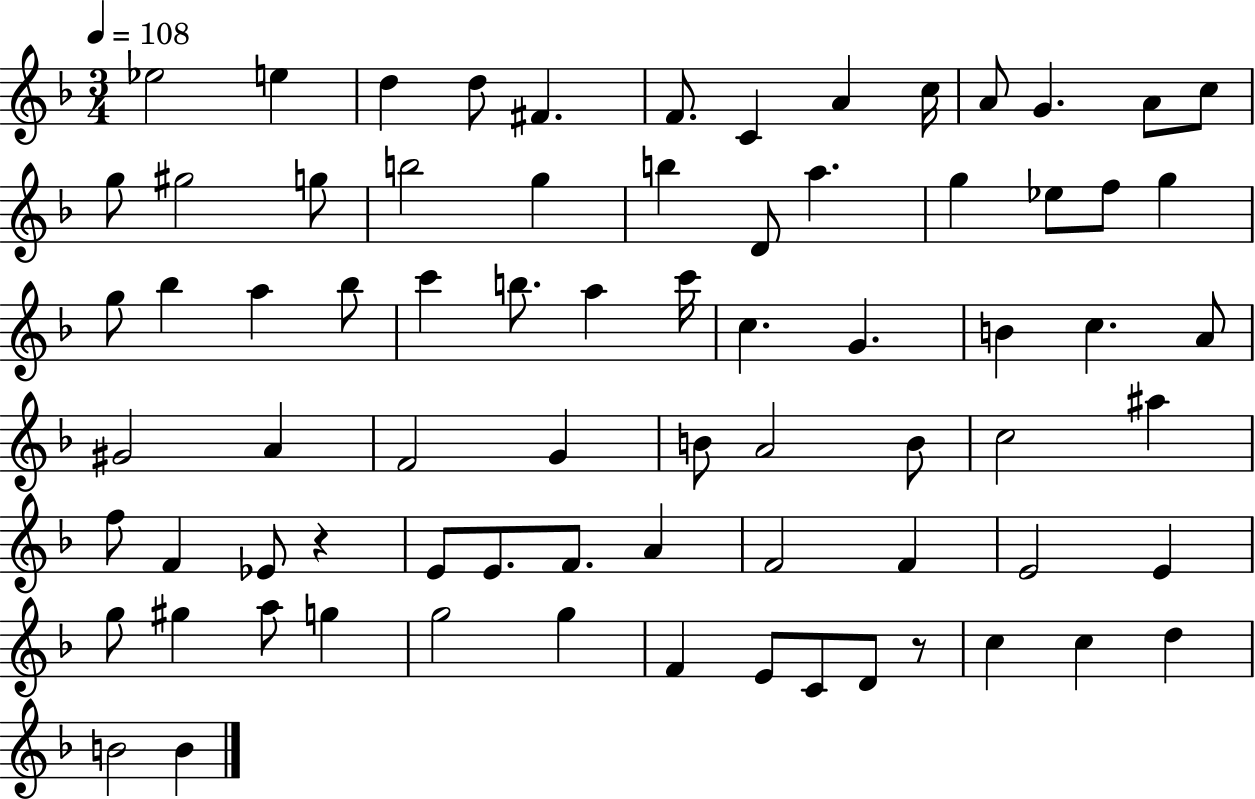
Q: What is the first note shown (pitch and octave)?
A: Eb5